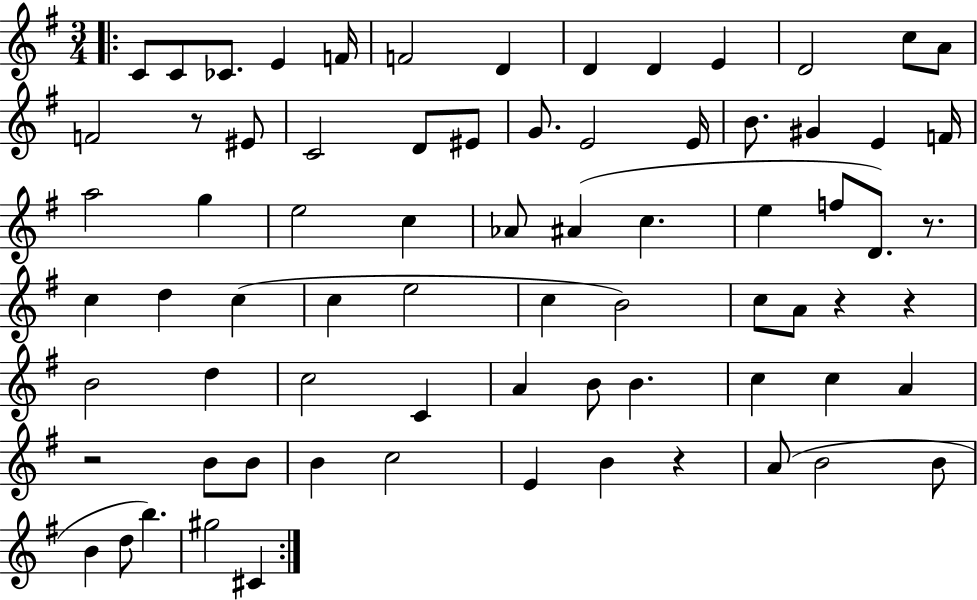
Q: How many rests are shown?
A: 6